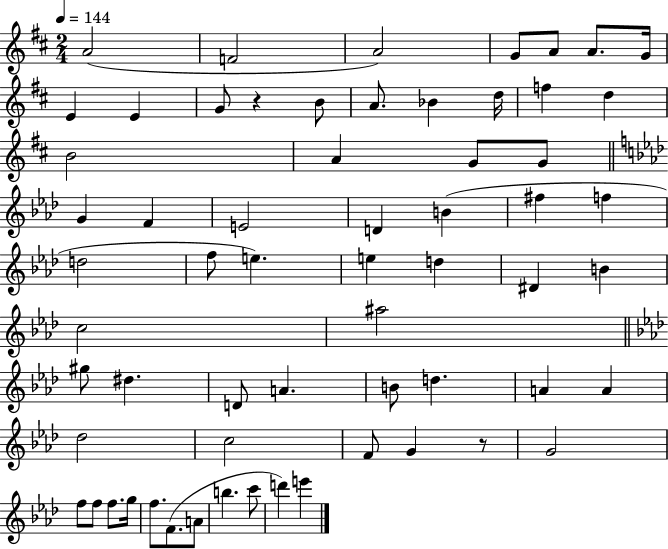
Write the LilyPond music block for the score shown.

{
  \clef treble
  \numericTimeSignature
  \time 2/4
  \key d \major
  \tempo 4 = 144
  a'2( | f'2 | a'2) | g'8 a'8 a'8. g'16 | \break e'4 e'4 | g'8 r4 b'8 | a'8. bes'4 d''16 | f''4 d''4 | \break b'2 | a'4 g'8 g'8 | \bar "||" \break \key f \minor g'4 f'4 | e'2 | d'4 b'4( | fis''4 f''4 | \break d''2 | f''8 e''4.) | e''4 d''4 | dis'4 b'4 | \break c''2 | ais''2 | \bar "||" \break \key aes \major gis''8 dis''4. | d'8 a'4. | b'8 d''4. | a'4 a'4 | \break des''2 | c''2 | f'8 g'4 r8 | g'2 | \break f''8 f''8 f''8. g''16 | f''8. f'8.( a'8 | b''4. c'''8 | d'''4) e'''4 | \break \bar "|."
}